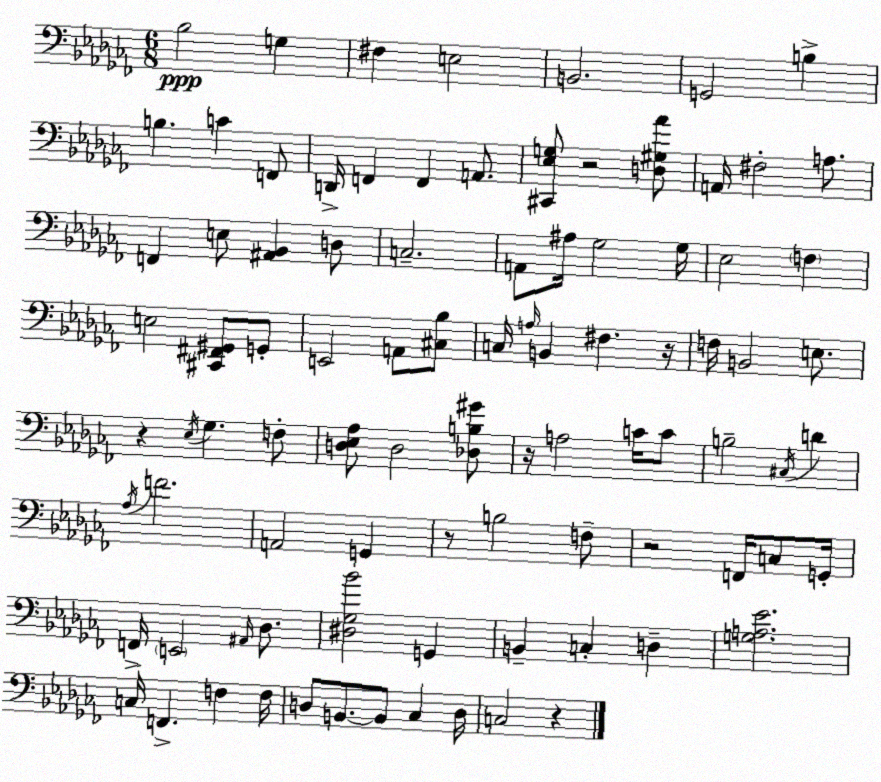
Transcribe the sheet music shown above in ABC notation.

X:1
T:
M:6/8
L:1/8
K:Abm clef=bass
!ppp!B,4 =G,2 | ^F,2 =E,4 | =B,,6 | =G,,4 !accent!=B,2 |
=B,3 =C2 =F,, | !accent!=D,,/2 =F,,2 =F,,2 =A,,3/2 | [^C,,E,=G,] z4 [=D,^G,A] | =A,,/2 .^F,4 =A,3/2 |
=F,,2 =E, [^A,,B,,]2 =D, | !tenuto!=C,6 | =A,, ^A,/2 G,4 G,/2 | E,4 =F,2 |
=E,4 [^C,,^F,,^G,,] .=G,, | =E,,4 =A,, [^C,B,] | =C,/2 {=A,/2} =B,,2 ^F,3 z/2 | =F,/2 =B,,4 =E,3/2 |
z2 {/E,/2} G,3 .=F, | [=D,E,A,] =D,4 [_D,=B,^G] | z/2 =A,4 =C/2 =C | !tenuto!=B,4 {/^C,/2} =D2 |
{/A,/2} =F6 | =A,,4 =G,,2 | z =B,4 !tenuto!=F, | z4 =F,,/2 =C, .=G,,/2 |
!accent!=F,,/2 =E,,4 {^A,,/2} D,3/2 | [^D,G,B]4 =G,,2 | !tenuto!=B,,2 .=C,2 !tenuto!=D,2 | [=G,=A,E]6 |
=C,/2 !accent!=F,,3 =F,2 =F,/2 | =D, =B,,3/2- =B,, C,2 =D,/2 | =C,4 z2 |]